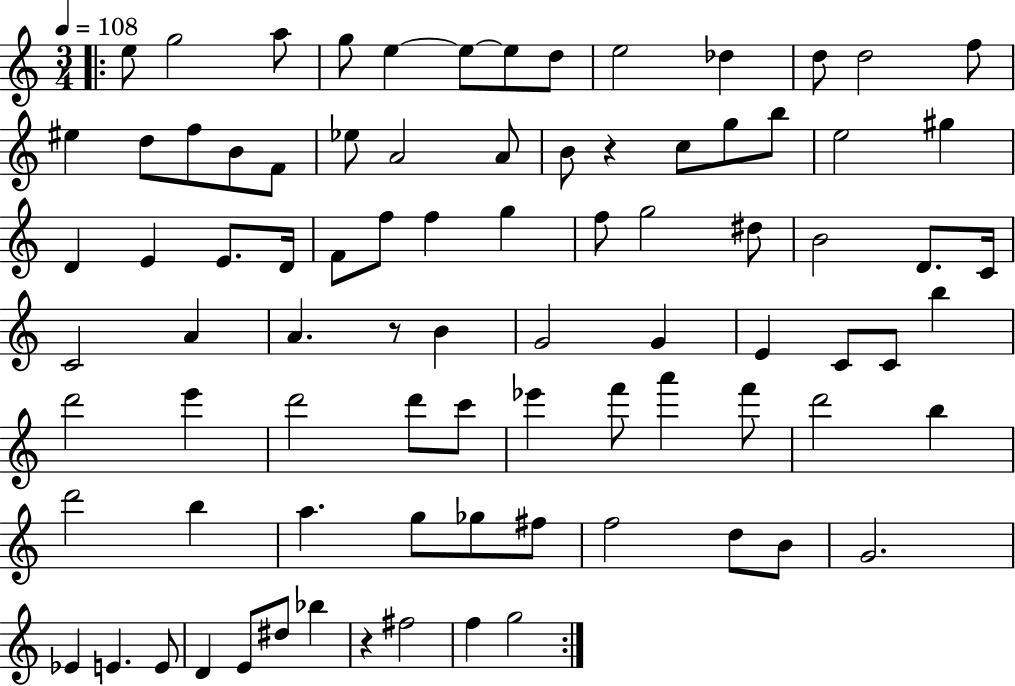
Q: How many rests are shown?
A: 3